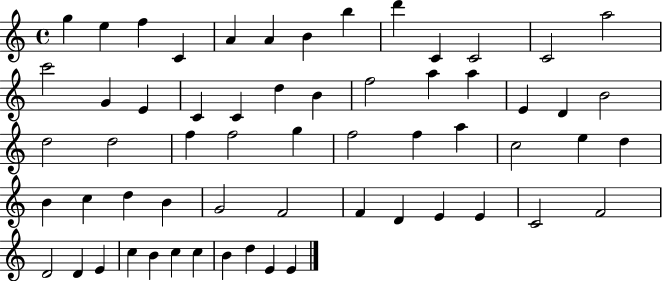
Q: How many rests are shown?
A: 0